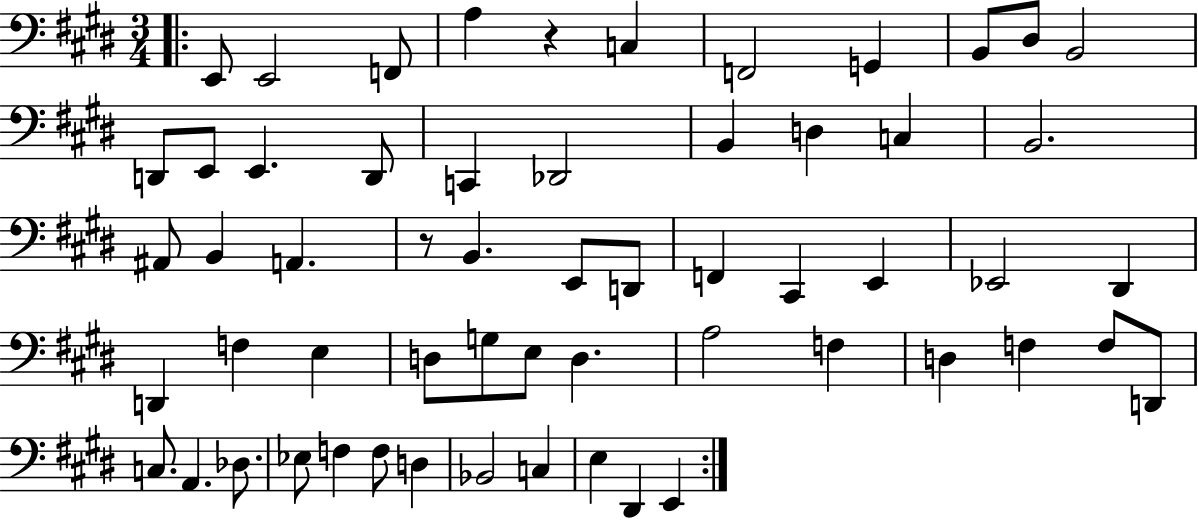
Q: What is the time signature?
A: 3/4